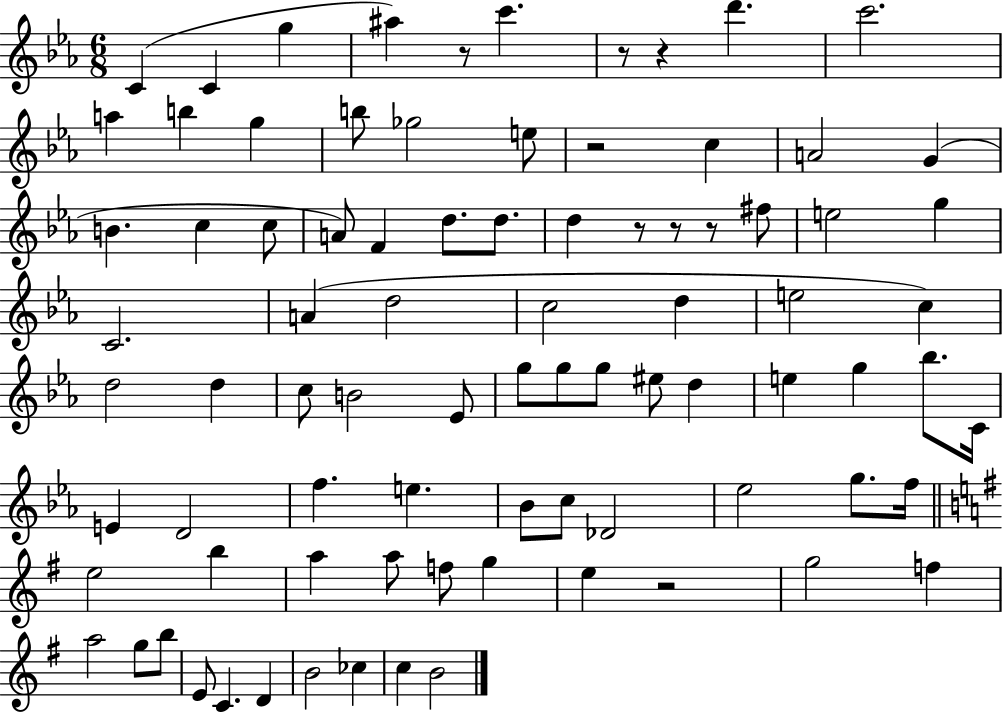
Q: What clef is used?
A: treble